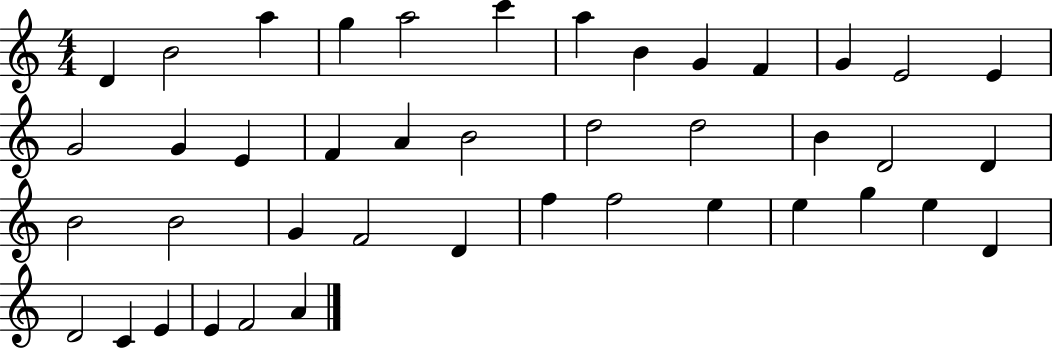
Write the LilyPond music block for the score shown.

{
  \clef treble
  \numericTimeSignature
  \time 4/4
  \key c \major
  d'4 b'2 a''4 | g''4 a''2 c'''4 | a''4 b'4 g'4 f'4 | g'4 e'2 e'4 | \break g'2 g'4 e'4 | f'4 a'4 b'2 | d''2 d''2 | b'4 d'2 d'4 | \break b'2 b'2 | g'4 f'2 d'4 | f''4 f''2 e''4 | e''4 g''4 e''4 d'4 | \break d'2 c'4 e'4 | e'4 f'2 a'4 | \bar "|."
}